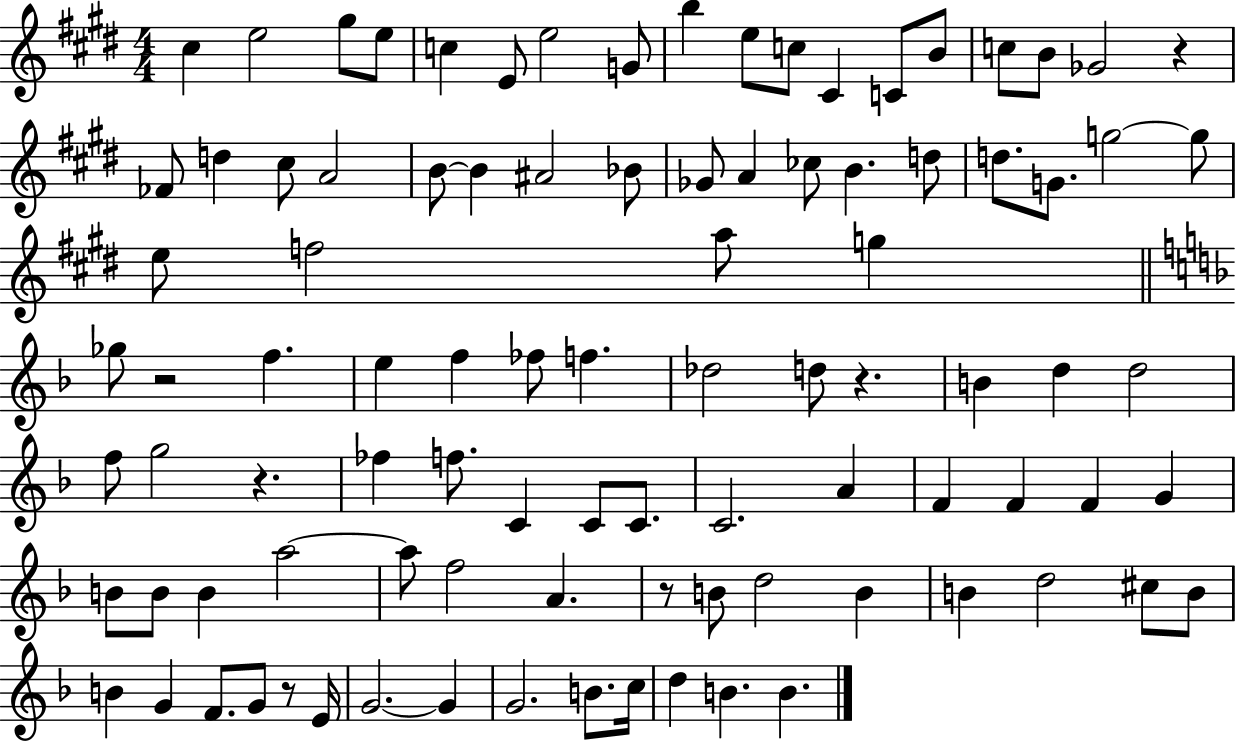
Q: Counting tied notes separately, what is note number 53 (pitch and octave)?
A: F5